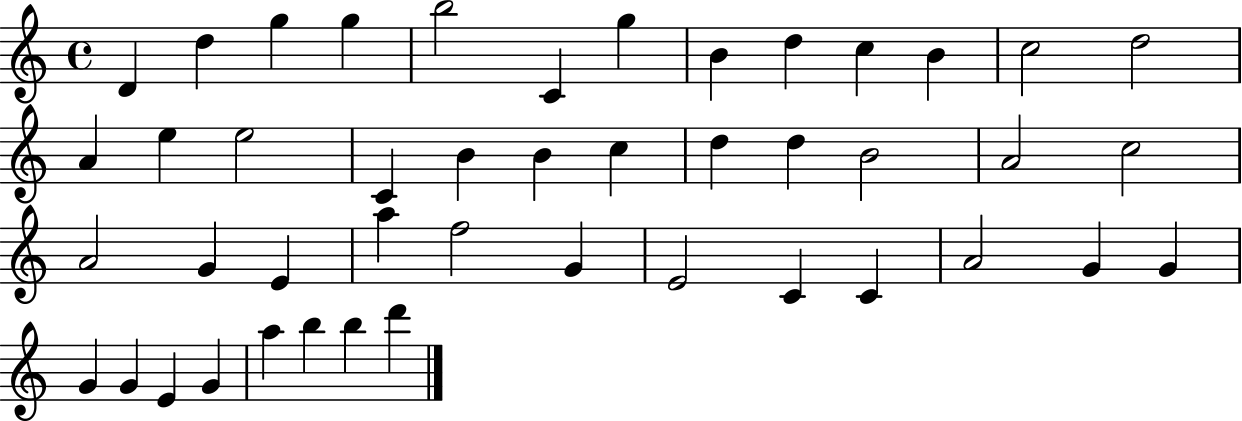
{
  \clef treble
  \time 4/4
  \defaultTimeSignature
  \key c \major
  d'4 d''4 g''4 g''4 | b''2 c'4 g''4 | b'4 d''4 c''4 b'4 | c''2 d''2 | \break a'4 e''4 e''2 | c'4 b'4 b'4 c''4 | d''4 d''4 b'2 | a'2 c''2 | \break a'2 g'4 e'4 | a''4 f''2 g'4 | e'2 c'4 c'4 | a'2 g'4 g'4 | \break g'4 g'4 e'4 g'4 | a''4 b''4 b''4 d'''4 | \bar "|."
}